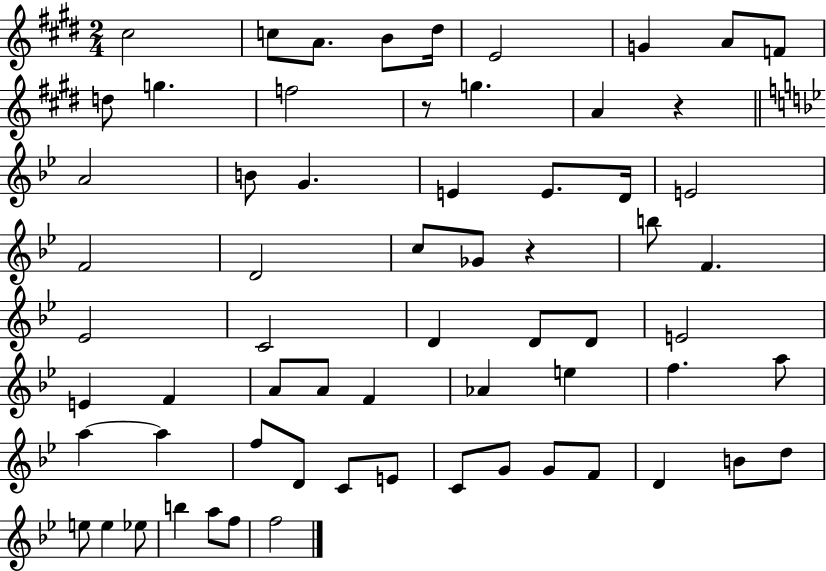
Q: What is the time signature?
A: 2/4